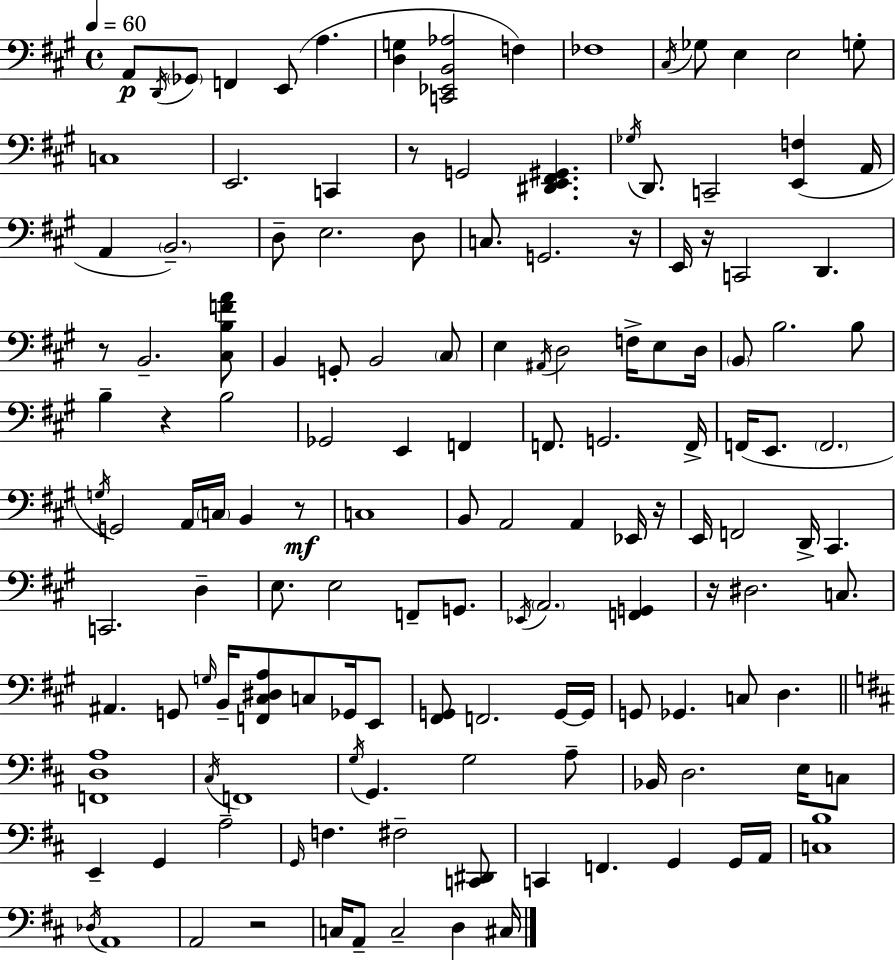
{
  \clef bass
  \time 4/4
  \defaultTimeSignature
  \key a \major
  \tempo 4 = 60
  a,8\p \acciaccatura { d,16 } \parenthesize ges,8 f,4 e,8( a4. | <d g>4 <c, ees, b, aes>2 f4) | fes1 | \acciaccatura { cis16 } ges8 e4 e2 g8-. | \break c1 | e,2. c,4 | r8 g,2 <dis, e, fis, gis,>4. | \acciaccatura { ges16 } d,8. c,2-- <e, f>4( a,16 | \break a,4 \parenthesize b,2.--) | d8-- e2. d8 | c8. g,2. r16 | e,16 r16 c,2 d,4. | \break r8 b,2.-- <cis b f' a'>8 | b,4 g,8-. b,2 \parenthesize cis8 | e4 \acciaccatura { ais,16 } d2 f16-> e8 d16 | \parenthesize b,8 b2. b8 | \break b4-- r4 b2 | ges,2 e,4 f,4 | f,8. g,2. f,16-> | f,16( e,8. \parenthesize f,2. | \break \acciaccatura { g16 } g,2) a,16 \parenthesize c16 b,4 r8\mf | c1 | b,8 a,2 a,4 ees,16 r16 | e,16 f,2 d,16-> cis,4. | \break c,2. d4-- | e8. e2 f,8-- g,8. | \acciaccatura { ees,16 } \parenthesize a,2. <f, g,>4 | r16 dis2. c8. | \break ais,4. g,8 \grace { g16 } b,16-- <f, cis dis a>8 c8 ges,16 e,8 | <fis, g,>8 f,2. g,16~ g,16 | g,8 ges,4. c8 d4. | \bar "||" \break \key b \minor <f, d a>1 | \acciaccatura { cis16 } f,1 | \acciaccatura { g16 } g,4. g2 a8-- | bes,16 d2. e16 c8 | \break e,4-- g,4 a2-- | \grace { g,16 } f4. fis2-- <c, dis,>8 | c,4 f,4. g,4 g,16 a,16 | <c b>1 | \break \acciaccatura { des16 } a,1 | a,2 r2 | c16 a,8-- c2-- d4 cis16 | \bar "|."
}